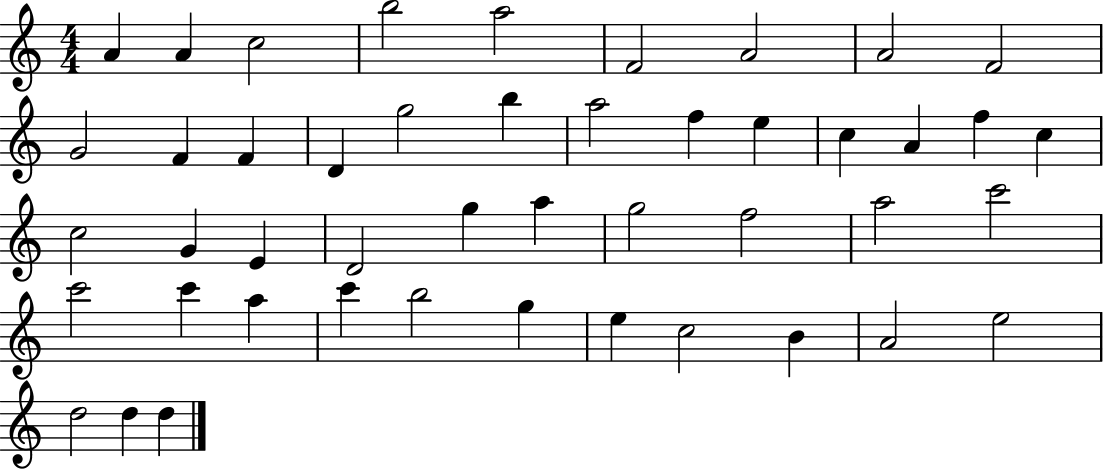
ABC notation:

X:1
T:
M:4/4
L:1/8
K:C
A2 A2 c4 | b4 a4 | F4 A4 | A4 F4 |
G4 F2 F2 | D2 g4 b2 | a4 f2 e2 | c2 A2 f2 c2 |
c4 G2 E2 | D4 g2 a2 | g4 f4 | a4 c'4 |
c'4 c'2 a2 | c'2 b4 g2 | e2 c4 B2 | A4 e4 |
d4 d2 d2 |]